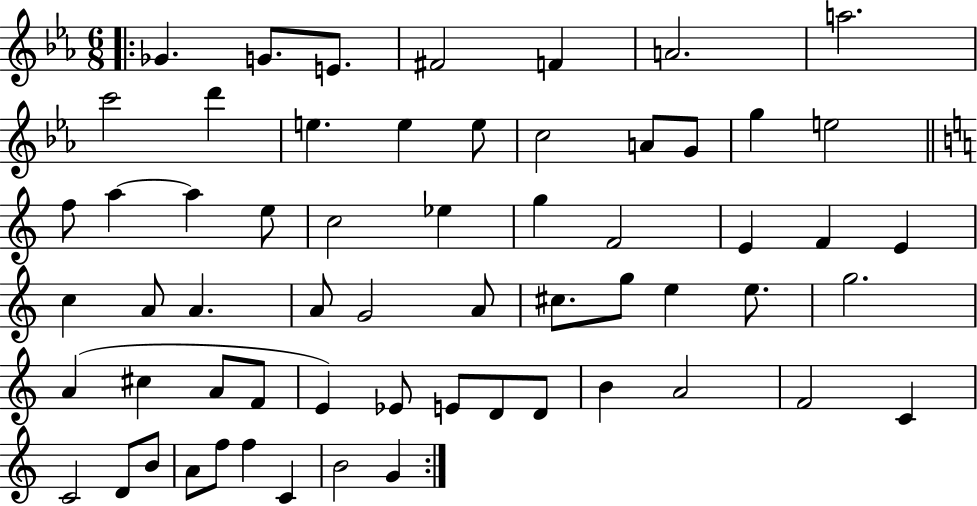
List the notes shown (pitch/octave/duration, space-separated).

Gb4/q. G4/e. E4/e. F#4/h F4/q A4/h. A5/h. C6/h D6/q E5/q. E5/q E5/e C5/h A4/e G4/e G5/q E5/h F5/e A5/q A5/q E5/e C5/h Eb5/q G5/q F4/h E4/q F4/q E4/q C5/q A4/e A4/q. A4/e G4/h A4/e C#5/e. G5/e E5/q E5/e. G5/h. A4/q C#5/q A4/e F4/e E4/q Eb4/e E4/e D4/e D4/e B4/q A4/h F4/h C4/q C4/h D4/e B4/e A4/e F5/e F5/q C4/q B4/h G4/q